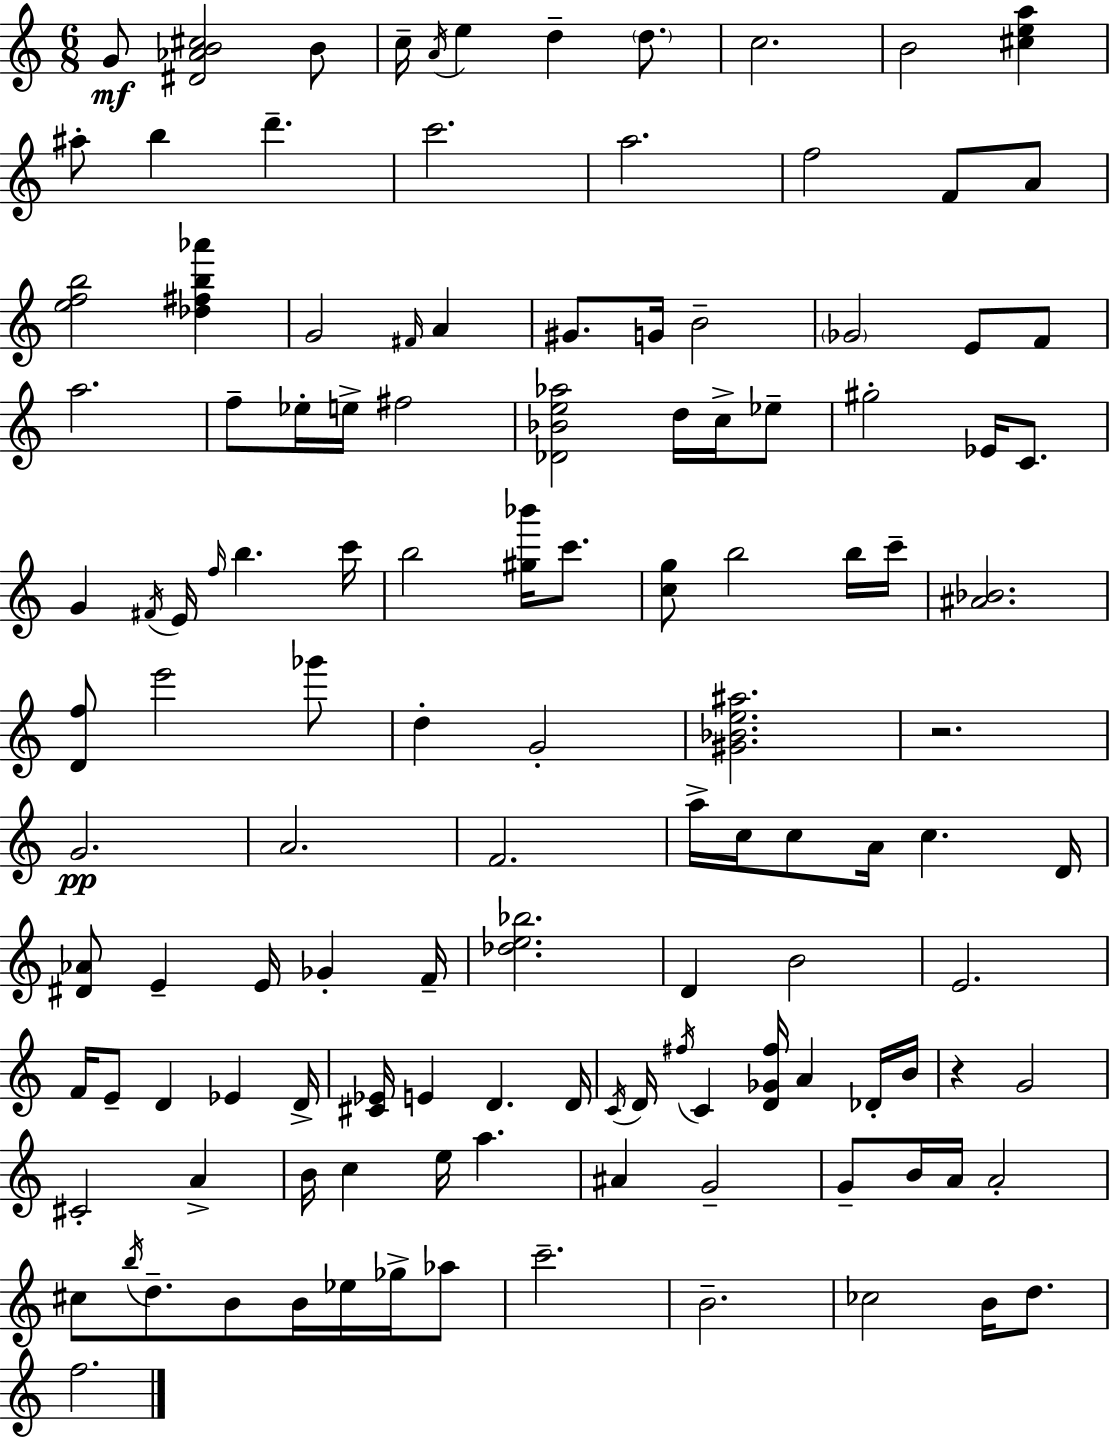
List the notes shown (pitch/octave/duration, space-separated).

G4/e [D#4,Ab4,B4,C#5]/h B4/e C5/s {A4/s} E5/q D5/q D5/e. C5/h. B4/h [C#5,E5,A5]/q A#5/e B5/q D6/q. C6/h. A5/h. F5/h F4/e A4/e [E5,F5,B5]/h [Db5,F#5,B5,Ab6]/q G4/h {F#4/s} A4/q G#4/e. G4/s B4/h Gb4/h E4/e F4/e A5/h. F5/e Eb5/s E5/s F#5/h [Db4,Bb4,E5,Ab5]/h D5/s C5/s Eb5/e G#5/h Eb4/s C4/e. G4/q {F#4/s} E4/s {F5/s} B5/q. C6/s B5/h [G#5,Bb6]/s C6/e. [C5,G5]/e B5/h B5/s C6/s [A#4,Bb4]/h. [D4,F5]/e E6/h Gb6/e D5/q G4/h [G#4,Bb4,E5,A#5]/h. R/h. G4/h. A4/h. F4/h. A5/s C5/s C5/e A4/s C5/q. D4/s [D#4,Ab4]/e E4/q E4/s Gb4/q F4/s [Db5,E5,Bb5]/h. D4/q B4/h E4/h. F4/s E4/e D4/q Eb4/q D4/s [C#4,Eb4]/s E4/q D4/q. D4/s {C4/s} D4/s {F#5/s} C4/q [D4,Gb4,F#5]/s A4/q Db4/s B4/s R/q G4/h C#4/h A4/q B4/s C5/q E5/s A5/q. A#4/q G4/h G4/e B4/s A4/s A4/h C#5/e {B5/s} D5/e. B4/e B4/s Eb5/s Gb5/s Ab5/e C6/h. B4/h. Cb5/h B4/s D5/e. F5/h.